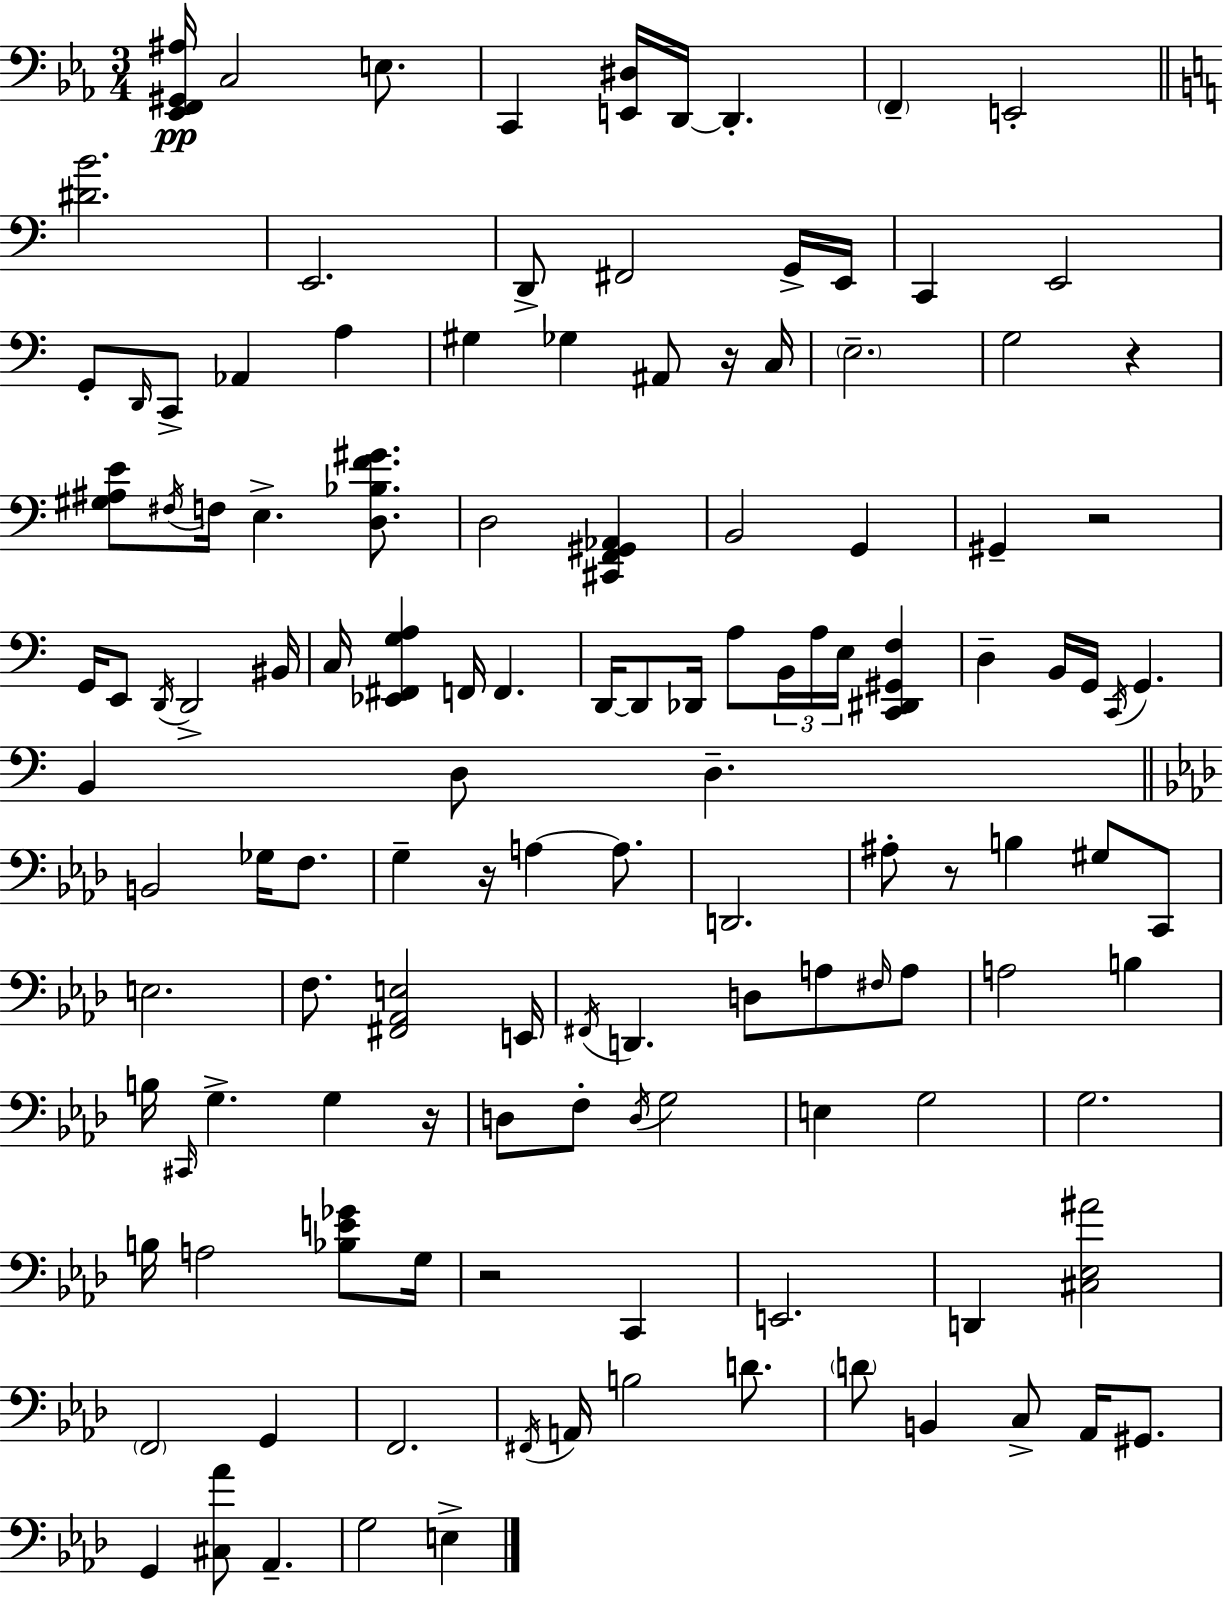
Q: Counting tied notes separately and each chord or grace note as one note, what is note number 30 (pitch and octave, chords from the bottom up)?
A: F#3